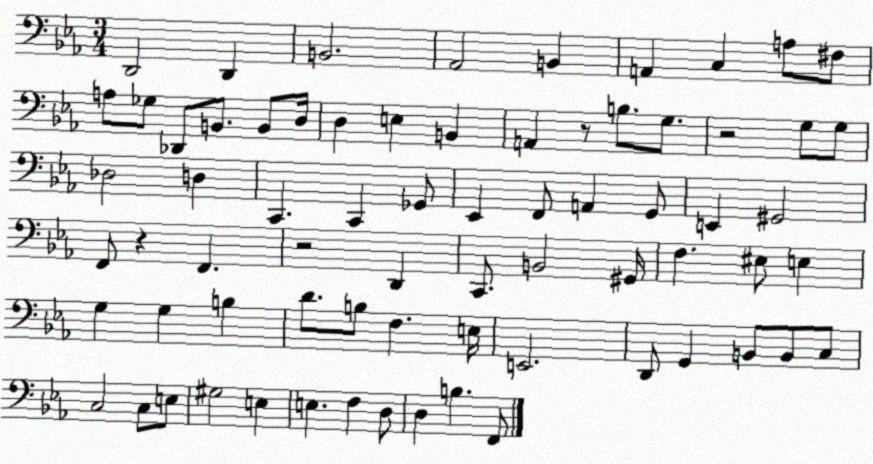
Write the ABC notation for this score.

X:1
T:
M:3/4
L:1/8
K:Eb clef=bass
D,,4 D,,2 | =B,,6 | A,,4 =B,,2 | =A,,2 C,2 =A, ^F, |
=A, _G, _D,, =B,,3/2 =B,, =D,/2 | D,2 =E,2 =B,,2 | =A,,2 z =B,3/2 G,3/2 | z4 G, G, |
_D,4 =D,2 | C,,3 C,,2 _G,, | E,,2 F,, =A,,2 G,, | =E,,2 ^G,,4 |
F,, z2 F,,3 | z4 D,,2 | C,,3/2 =B,,4 ^G,,/2 | F,3 ^E, =E,2 |
G,2 G,2 =B,2 | D3/2 =B, F,3 =E,/2 | =E,,6 | D,, G,,2 =B,, =B,, C, |
C,4 C, =E, | ^G,4 =E,2 | =E,3 F,2 D, | D,2 =B,3 F,, |]